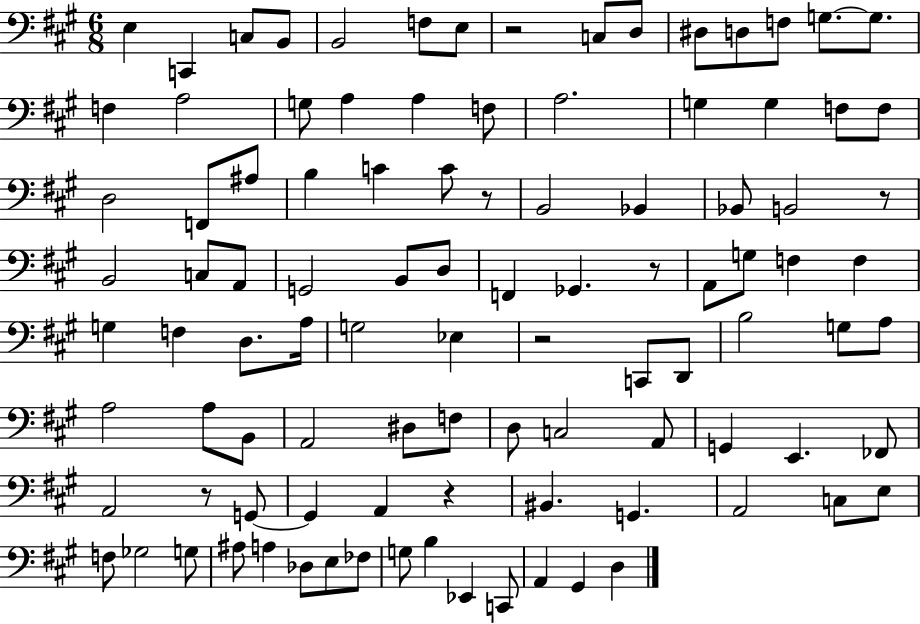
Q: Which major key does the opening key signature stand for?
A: A major